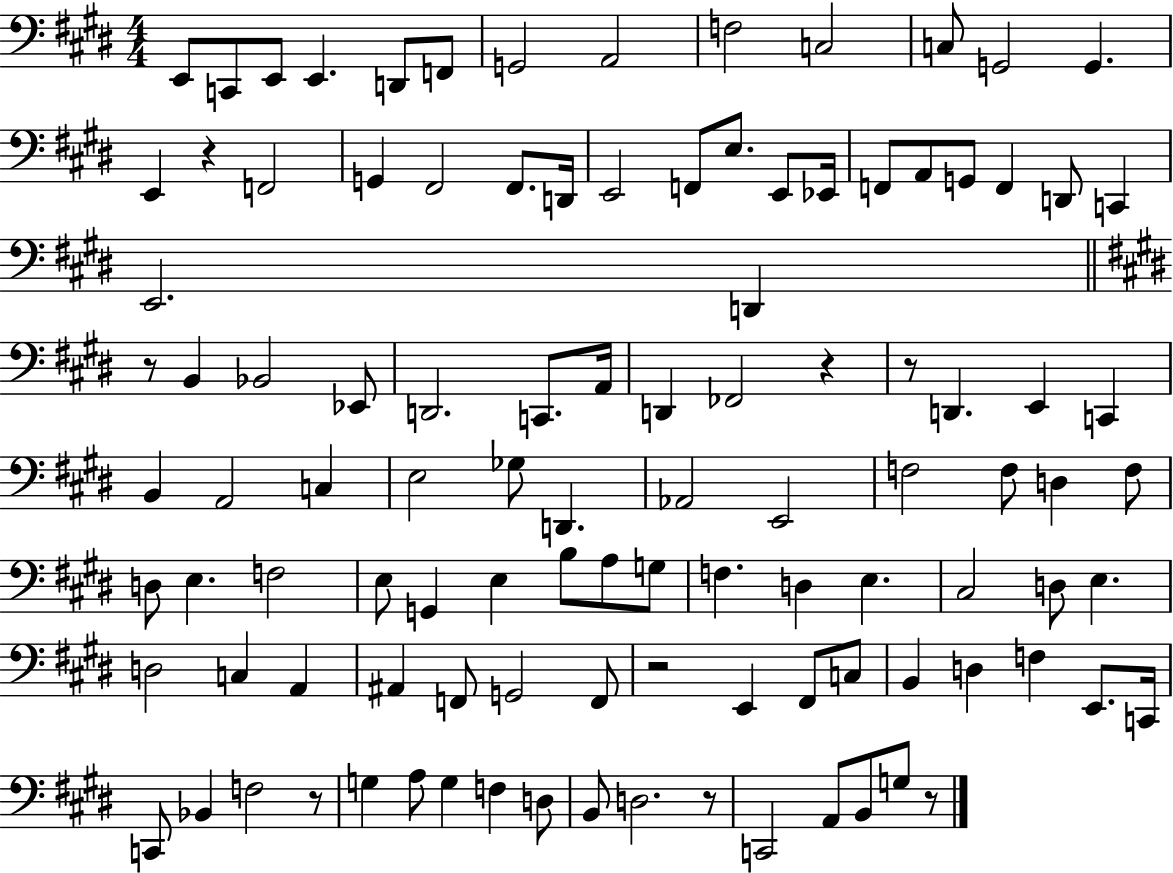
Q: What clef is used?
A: bass